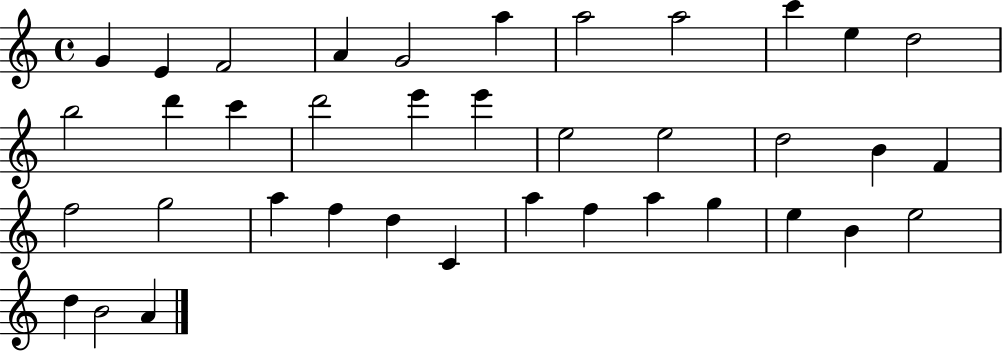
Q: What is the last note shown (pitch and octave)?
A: A4